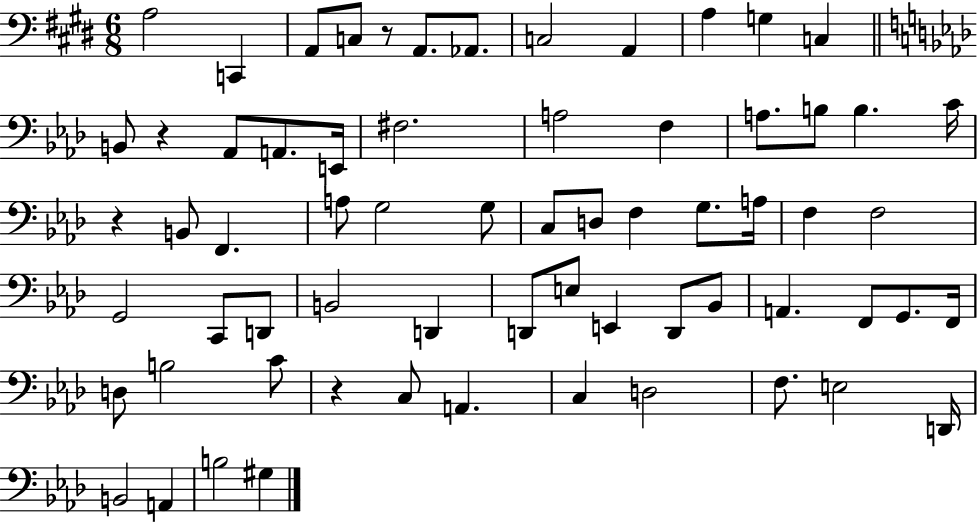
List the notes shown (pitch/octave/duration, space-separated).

A3/h C2/q A2/e C3/e R/e A2/e. Ab2/e. C3/h A2/q A3/q G3/q C3/q B2/e R/q Ab2/e A2/e. E2/s F#3/h. A3/h F3/q A3/e. B3/e B3/q. C4/s R/q B2/e F2/q. A3/e G3/h G3/e C3/e D3/e F3/q G3/e. A3/s F3/q F3/h G2/h C2/e D2/e B2/h D2/q D2/e E3/e E2/q D2/e Bb2/e A2/q. F2/e G2/e. F2/s D3/e B3/h C4/e R/q C3/e A2/q. C3/q D3/h F3/e. E3/h D2/s B2/h A2/q B3/h G#3/q